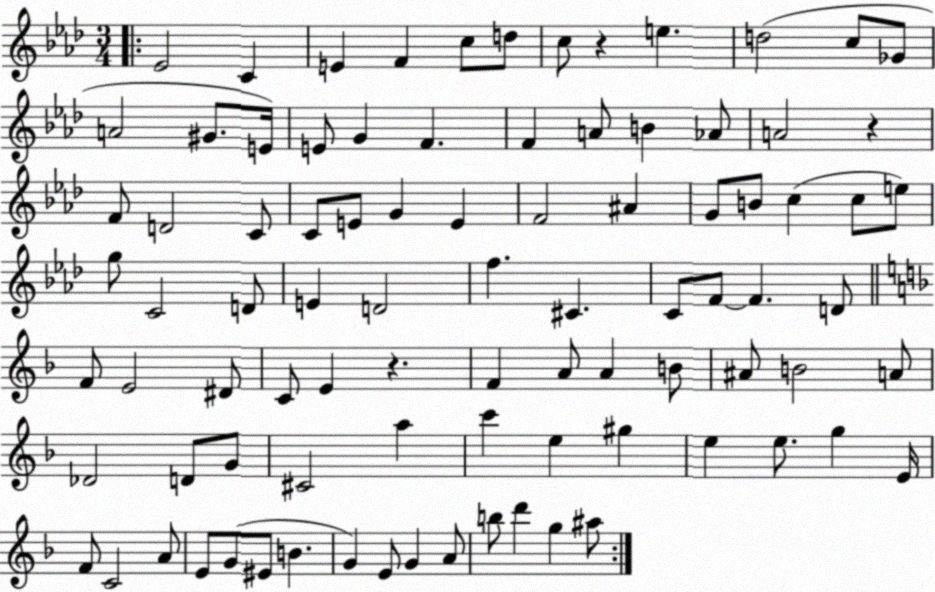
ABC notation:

X:1
T:
M:3/4
L:1/8
K:Ab
|: E4 C2 | =E2 F2 c =d | c z2 =e3 | (=d4 c _G |
=A4 ^G3/2 =E/2) | =E G2 F3 | F2 =A =B2 _A | =A4 z2 |
F =D4 C | C =E G2 =E2 | F4 ^A2 | G =B (c2 c =e) |
g C4 =D | =E2 =D4 | f3 ^C3 | C F- F3 =D ||
K:F
F E4 ^D | C E2 z3 | F2 A A2 =B | ^A =B4 =A |
_D4 =D G | ^C4 a2 | c'2 e2 ^g2 | e2 e3/2 g2 E/2 |
F C4 A | E (G ^E =B3 | G2) E G2 A | =b d'2 g2 ^a :|